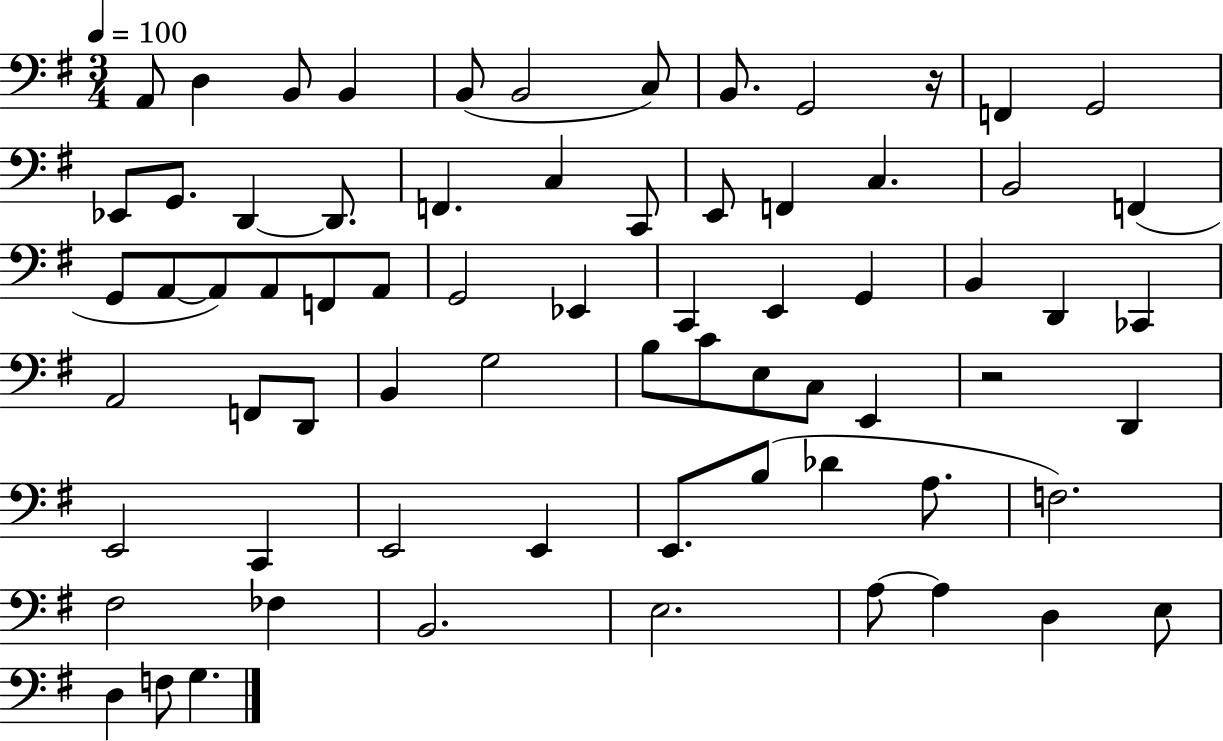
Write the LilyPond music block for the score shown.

{
  \clef bass
  \numericTimeSignature
  \time 3/4
  \key g \major
  \tempo 4 = 100
  a,8 d4 b,8 b,4 | b,8( b,2 c8) | b,8. g,2 r16 | f,4 g,2 | \break ees,8 g,8. d,4~ d,8. | f,4. c4 c,8 | e,8 f,4 c4. | b,2 f,4( | \break g,8 a,8~ a,8) a,8 f,8 a,8 | g,2 ees,4 | c,4 e,4 g,4 | b,4 d,4 ces,4 | \break a,2 f,8 d,8 | b,4 g2 | b8 c'8 e8 c8 e,4 | r2 d,4 | \break e,2 c,4 | e,2 e,4 | e,8. b8( des'4 a8. | f2.) | \break fis2 fes4 | b,2. | e2. | a8~ a4 d4 e8 | \break d4 f8 g4. | \bar "|."
}